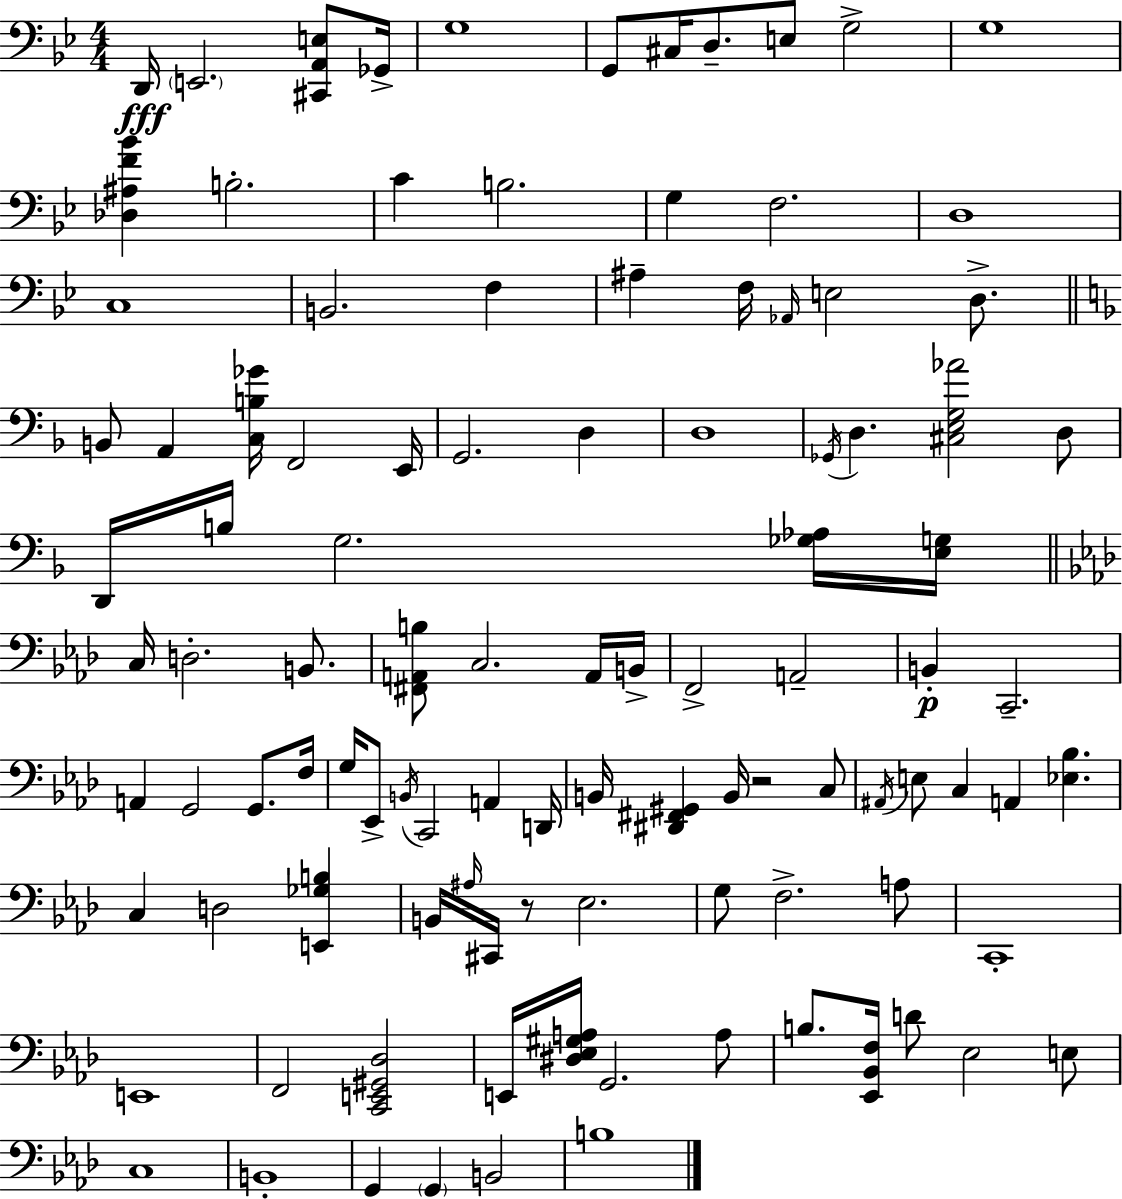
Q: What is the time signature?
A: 4/4